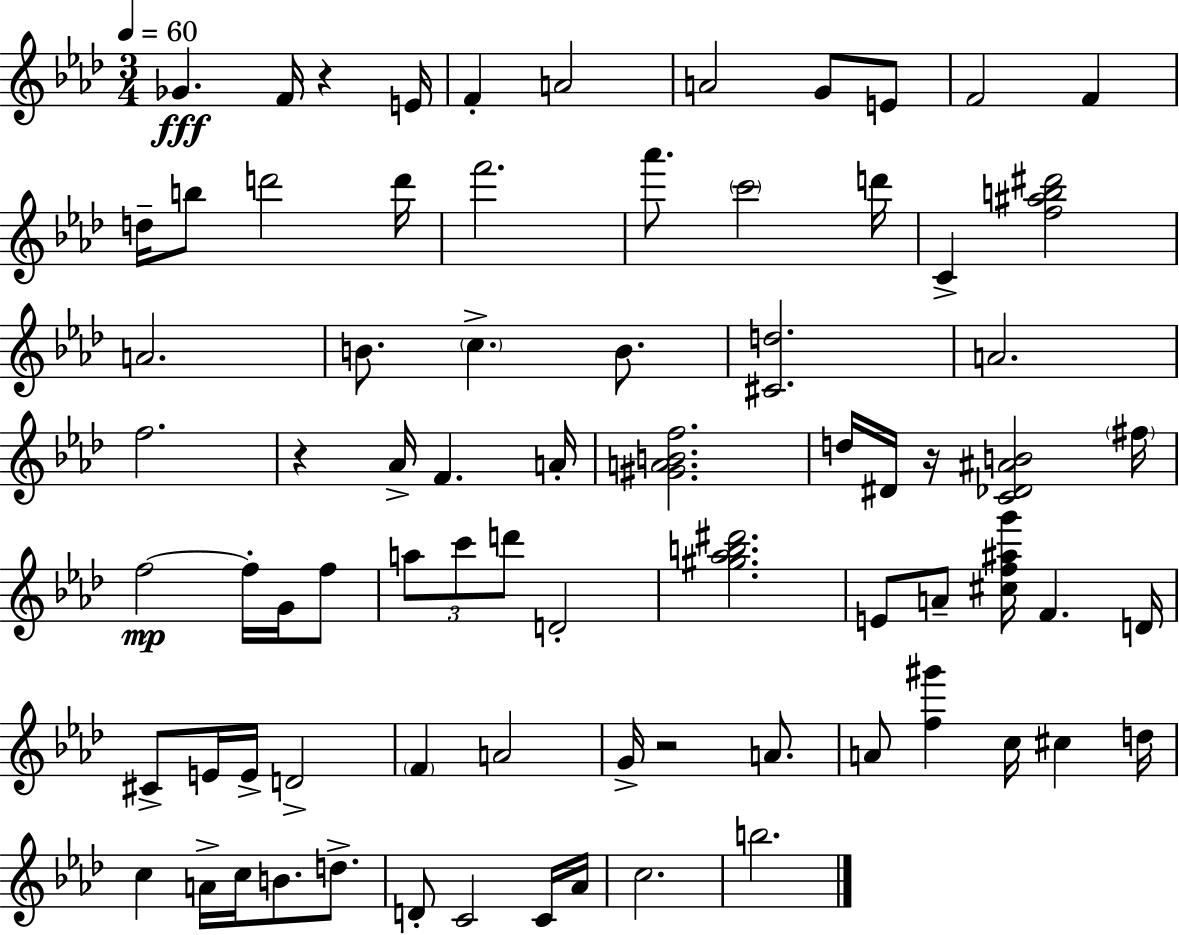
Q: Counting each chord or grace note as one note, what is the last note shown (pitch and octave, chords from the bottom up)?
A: B5